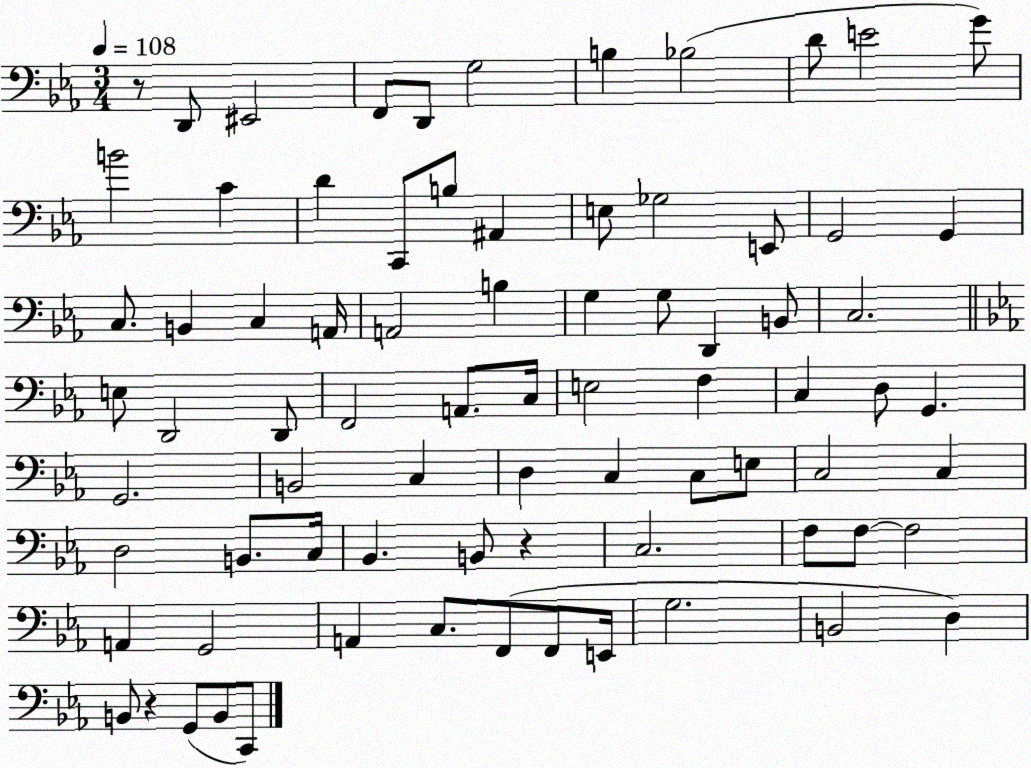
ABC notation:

X:1
T:
M:3/4
L:1/8
Q:1/4=108
K:Eb clef=bass
z D,, ^E,,4 | F,, D,, G,4 | =B,2 (_B,4 | D =E4 G) |
=B4 C2 | D2 C,, =B, ^A,,2 | =E, _G,4 =E,, | G,,4 G,,2 |
C,3/2 =B,,2 C,2 =A,,/2 | =A,,4 =B,2 | G,2 G, D,,2 =B,, | C,6 ||
K:Cm clef=bass
=E, D,,4 D,, | F,,4 =A,,3/2 C,/2 | =E,4 F,2 | C,2 D, G,,3 |
G,,6 | =B,,4 C,2 | D,2 C,2 C, =E, | C,4 C,2 |
D,4 =B,,3/2 C,/2 | B,,3 =B,, z2 | C,6 | F, F,- F,4 |
=A,,2 G,,4 | =A,,2 C,3/2 (F,, F,, =E,,/2 | G,6 | =B,,4 D,2) |
=B,, z2 (G,, =B,, C,,) |]